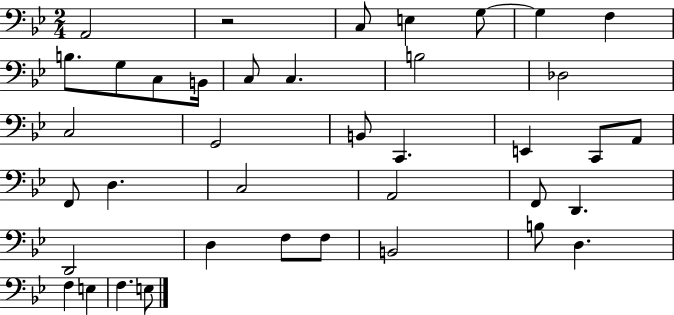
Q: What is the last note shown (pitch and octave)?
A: E3